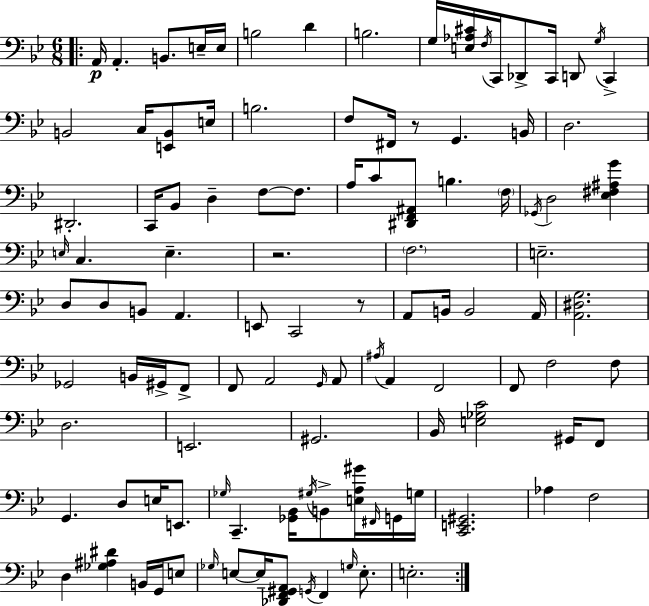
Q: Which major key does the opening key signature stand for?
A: Bb major